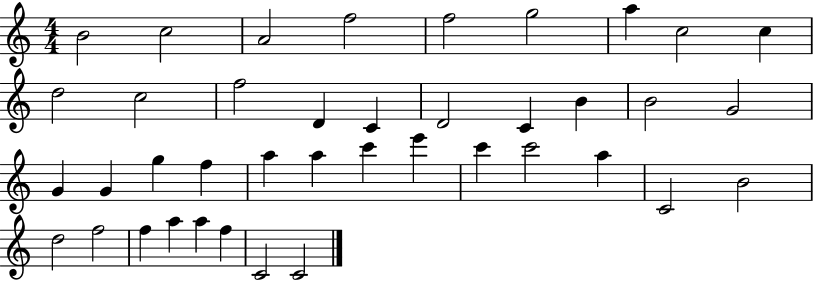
{
  \clef treble
  \numericTimeSignature
  \time 4/4
  \key c \major
  b'2 c''2 | a'2 f''2 | f''2 g''2 | a''4 c''2 c''4 | \break d''2 c''2 | f''2 d'4 c'4 | d'2 c'4 b'4 | b'2 g'2 | \break g'4 g'4 g''4 f''4 | a''4 a''4 c'''4 e'''4 | c'''4 c'''2 a''4 | c'2 b'2 | \break d''2 f''2 | f''4 a''4 a''4 f''4 | c'2 c'2 | \bar "|."
}